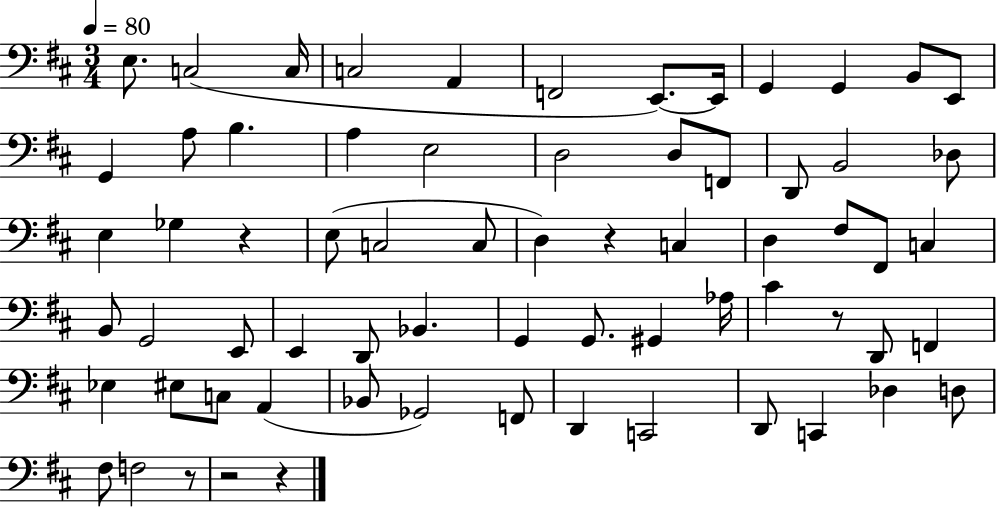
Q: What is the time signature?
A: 3/4